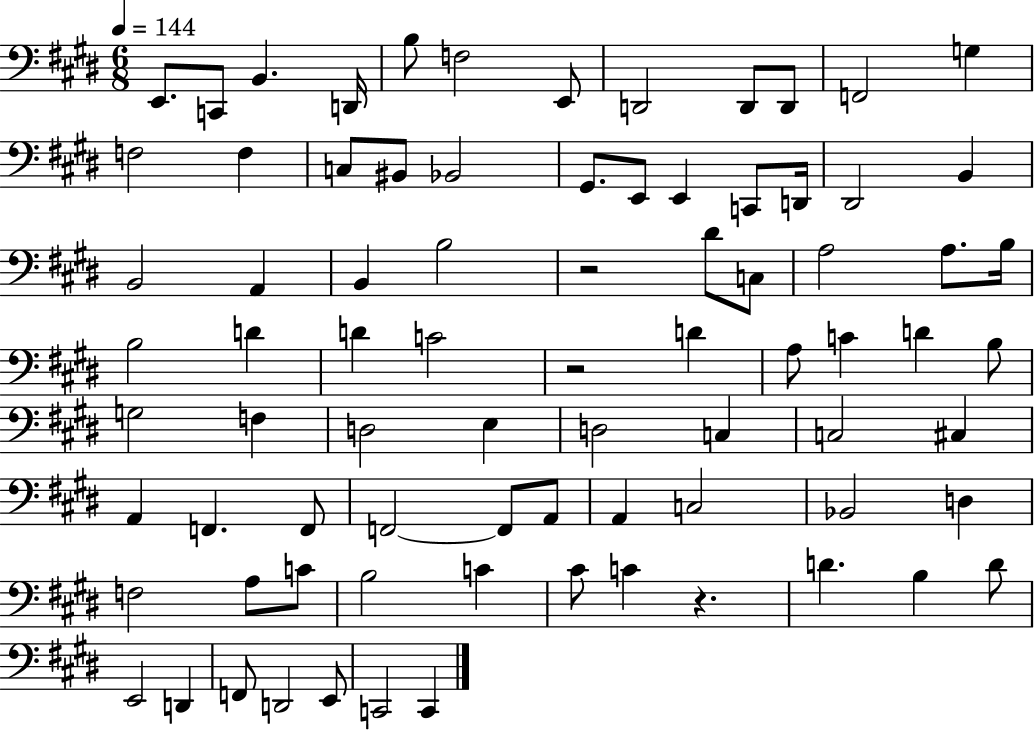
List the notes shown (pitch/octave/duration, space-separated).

E2/e. C2/e B2/q. D2/s B3/e F3/h E2/e D2/h D2/e D2/e F2/h G3/q F3/h F3/q C3/e B#2/e Bb2/h G#2/e. E2/e E2/q C2/e D2/s D#2/h B2/q B2/h A2/q B2/q B3/h R/h D#4/e C3/e A3/h A3/e. B3/s B3/h D4/q D4/q C4/h R/h D4/q A3/e C4/q D4/q B3/e G3/h F3/q D3/h E3/q D3/h C3/q C3/h C#3/q A2/q F2/q. F2/e F2/h F2/e A2/e A2/q C3/h Bb2/h D3/q F3/h A3/e C4/e B3/h C4/q C#4/e C4/q R/q. D4/q. B3/q D4/e E2/h D2/q F2/e D2/h E2/e C2/h C2/q